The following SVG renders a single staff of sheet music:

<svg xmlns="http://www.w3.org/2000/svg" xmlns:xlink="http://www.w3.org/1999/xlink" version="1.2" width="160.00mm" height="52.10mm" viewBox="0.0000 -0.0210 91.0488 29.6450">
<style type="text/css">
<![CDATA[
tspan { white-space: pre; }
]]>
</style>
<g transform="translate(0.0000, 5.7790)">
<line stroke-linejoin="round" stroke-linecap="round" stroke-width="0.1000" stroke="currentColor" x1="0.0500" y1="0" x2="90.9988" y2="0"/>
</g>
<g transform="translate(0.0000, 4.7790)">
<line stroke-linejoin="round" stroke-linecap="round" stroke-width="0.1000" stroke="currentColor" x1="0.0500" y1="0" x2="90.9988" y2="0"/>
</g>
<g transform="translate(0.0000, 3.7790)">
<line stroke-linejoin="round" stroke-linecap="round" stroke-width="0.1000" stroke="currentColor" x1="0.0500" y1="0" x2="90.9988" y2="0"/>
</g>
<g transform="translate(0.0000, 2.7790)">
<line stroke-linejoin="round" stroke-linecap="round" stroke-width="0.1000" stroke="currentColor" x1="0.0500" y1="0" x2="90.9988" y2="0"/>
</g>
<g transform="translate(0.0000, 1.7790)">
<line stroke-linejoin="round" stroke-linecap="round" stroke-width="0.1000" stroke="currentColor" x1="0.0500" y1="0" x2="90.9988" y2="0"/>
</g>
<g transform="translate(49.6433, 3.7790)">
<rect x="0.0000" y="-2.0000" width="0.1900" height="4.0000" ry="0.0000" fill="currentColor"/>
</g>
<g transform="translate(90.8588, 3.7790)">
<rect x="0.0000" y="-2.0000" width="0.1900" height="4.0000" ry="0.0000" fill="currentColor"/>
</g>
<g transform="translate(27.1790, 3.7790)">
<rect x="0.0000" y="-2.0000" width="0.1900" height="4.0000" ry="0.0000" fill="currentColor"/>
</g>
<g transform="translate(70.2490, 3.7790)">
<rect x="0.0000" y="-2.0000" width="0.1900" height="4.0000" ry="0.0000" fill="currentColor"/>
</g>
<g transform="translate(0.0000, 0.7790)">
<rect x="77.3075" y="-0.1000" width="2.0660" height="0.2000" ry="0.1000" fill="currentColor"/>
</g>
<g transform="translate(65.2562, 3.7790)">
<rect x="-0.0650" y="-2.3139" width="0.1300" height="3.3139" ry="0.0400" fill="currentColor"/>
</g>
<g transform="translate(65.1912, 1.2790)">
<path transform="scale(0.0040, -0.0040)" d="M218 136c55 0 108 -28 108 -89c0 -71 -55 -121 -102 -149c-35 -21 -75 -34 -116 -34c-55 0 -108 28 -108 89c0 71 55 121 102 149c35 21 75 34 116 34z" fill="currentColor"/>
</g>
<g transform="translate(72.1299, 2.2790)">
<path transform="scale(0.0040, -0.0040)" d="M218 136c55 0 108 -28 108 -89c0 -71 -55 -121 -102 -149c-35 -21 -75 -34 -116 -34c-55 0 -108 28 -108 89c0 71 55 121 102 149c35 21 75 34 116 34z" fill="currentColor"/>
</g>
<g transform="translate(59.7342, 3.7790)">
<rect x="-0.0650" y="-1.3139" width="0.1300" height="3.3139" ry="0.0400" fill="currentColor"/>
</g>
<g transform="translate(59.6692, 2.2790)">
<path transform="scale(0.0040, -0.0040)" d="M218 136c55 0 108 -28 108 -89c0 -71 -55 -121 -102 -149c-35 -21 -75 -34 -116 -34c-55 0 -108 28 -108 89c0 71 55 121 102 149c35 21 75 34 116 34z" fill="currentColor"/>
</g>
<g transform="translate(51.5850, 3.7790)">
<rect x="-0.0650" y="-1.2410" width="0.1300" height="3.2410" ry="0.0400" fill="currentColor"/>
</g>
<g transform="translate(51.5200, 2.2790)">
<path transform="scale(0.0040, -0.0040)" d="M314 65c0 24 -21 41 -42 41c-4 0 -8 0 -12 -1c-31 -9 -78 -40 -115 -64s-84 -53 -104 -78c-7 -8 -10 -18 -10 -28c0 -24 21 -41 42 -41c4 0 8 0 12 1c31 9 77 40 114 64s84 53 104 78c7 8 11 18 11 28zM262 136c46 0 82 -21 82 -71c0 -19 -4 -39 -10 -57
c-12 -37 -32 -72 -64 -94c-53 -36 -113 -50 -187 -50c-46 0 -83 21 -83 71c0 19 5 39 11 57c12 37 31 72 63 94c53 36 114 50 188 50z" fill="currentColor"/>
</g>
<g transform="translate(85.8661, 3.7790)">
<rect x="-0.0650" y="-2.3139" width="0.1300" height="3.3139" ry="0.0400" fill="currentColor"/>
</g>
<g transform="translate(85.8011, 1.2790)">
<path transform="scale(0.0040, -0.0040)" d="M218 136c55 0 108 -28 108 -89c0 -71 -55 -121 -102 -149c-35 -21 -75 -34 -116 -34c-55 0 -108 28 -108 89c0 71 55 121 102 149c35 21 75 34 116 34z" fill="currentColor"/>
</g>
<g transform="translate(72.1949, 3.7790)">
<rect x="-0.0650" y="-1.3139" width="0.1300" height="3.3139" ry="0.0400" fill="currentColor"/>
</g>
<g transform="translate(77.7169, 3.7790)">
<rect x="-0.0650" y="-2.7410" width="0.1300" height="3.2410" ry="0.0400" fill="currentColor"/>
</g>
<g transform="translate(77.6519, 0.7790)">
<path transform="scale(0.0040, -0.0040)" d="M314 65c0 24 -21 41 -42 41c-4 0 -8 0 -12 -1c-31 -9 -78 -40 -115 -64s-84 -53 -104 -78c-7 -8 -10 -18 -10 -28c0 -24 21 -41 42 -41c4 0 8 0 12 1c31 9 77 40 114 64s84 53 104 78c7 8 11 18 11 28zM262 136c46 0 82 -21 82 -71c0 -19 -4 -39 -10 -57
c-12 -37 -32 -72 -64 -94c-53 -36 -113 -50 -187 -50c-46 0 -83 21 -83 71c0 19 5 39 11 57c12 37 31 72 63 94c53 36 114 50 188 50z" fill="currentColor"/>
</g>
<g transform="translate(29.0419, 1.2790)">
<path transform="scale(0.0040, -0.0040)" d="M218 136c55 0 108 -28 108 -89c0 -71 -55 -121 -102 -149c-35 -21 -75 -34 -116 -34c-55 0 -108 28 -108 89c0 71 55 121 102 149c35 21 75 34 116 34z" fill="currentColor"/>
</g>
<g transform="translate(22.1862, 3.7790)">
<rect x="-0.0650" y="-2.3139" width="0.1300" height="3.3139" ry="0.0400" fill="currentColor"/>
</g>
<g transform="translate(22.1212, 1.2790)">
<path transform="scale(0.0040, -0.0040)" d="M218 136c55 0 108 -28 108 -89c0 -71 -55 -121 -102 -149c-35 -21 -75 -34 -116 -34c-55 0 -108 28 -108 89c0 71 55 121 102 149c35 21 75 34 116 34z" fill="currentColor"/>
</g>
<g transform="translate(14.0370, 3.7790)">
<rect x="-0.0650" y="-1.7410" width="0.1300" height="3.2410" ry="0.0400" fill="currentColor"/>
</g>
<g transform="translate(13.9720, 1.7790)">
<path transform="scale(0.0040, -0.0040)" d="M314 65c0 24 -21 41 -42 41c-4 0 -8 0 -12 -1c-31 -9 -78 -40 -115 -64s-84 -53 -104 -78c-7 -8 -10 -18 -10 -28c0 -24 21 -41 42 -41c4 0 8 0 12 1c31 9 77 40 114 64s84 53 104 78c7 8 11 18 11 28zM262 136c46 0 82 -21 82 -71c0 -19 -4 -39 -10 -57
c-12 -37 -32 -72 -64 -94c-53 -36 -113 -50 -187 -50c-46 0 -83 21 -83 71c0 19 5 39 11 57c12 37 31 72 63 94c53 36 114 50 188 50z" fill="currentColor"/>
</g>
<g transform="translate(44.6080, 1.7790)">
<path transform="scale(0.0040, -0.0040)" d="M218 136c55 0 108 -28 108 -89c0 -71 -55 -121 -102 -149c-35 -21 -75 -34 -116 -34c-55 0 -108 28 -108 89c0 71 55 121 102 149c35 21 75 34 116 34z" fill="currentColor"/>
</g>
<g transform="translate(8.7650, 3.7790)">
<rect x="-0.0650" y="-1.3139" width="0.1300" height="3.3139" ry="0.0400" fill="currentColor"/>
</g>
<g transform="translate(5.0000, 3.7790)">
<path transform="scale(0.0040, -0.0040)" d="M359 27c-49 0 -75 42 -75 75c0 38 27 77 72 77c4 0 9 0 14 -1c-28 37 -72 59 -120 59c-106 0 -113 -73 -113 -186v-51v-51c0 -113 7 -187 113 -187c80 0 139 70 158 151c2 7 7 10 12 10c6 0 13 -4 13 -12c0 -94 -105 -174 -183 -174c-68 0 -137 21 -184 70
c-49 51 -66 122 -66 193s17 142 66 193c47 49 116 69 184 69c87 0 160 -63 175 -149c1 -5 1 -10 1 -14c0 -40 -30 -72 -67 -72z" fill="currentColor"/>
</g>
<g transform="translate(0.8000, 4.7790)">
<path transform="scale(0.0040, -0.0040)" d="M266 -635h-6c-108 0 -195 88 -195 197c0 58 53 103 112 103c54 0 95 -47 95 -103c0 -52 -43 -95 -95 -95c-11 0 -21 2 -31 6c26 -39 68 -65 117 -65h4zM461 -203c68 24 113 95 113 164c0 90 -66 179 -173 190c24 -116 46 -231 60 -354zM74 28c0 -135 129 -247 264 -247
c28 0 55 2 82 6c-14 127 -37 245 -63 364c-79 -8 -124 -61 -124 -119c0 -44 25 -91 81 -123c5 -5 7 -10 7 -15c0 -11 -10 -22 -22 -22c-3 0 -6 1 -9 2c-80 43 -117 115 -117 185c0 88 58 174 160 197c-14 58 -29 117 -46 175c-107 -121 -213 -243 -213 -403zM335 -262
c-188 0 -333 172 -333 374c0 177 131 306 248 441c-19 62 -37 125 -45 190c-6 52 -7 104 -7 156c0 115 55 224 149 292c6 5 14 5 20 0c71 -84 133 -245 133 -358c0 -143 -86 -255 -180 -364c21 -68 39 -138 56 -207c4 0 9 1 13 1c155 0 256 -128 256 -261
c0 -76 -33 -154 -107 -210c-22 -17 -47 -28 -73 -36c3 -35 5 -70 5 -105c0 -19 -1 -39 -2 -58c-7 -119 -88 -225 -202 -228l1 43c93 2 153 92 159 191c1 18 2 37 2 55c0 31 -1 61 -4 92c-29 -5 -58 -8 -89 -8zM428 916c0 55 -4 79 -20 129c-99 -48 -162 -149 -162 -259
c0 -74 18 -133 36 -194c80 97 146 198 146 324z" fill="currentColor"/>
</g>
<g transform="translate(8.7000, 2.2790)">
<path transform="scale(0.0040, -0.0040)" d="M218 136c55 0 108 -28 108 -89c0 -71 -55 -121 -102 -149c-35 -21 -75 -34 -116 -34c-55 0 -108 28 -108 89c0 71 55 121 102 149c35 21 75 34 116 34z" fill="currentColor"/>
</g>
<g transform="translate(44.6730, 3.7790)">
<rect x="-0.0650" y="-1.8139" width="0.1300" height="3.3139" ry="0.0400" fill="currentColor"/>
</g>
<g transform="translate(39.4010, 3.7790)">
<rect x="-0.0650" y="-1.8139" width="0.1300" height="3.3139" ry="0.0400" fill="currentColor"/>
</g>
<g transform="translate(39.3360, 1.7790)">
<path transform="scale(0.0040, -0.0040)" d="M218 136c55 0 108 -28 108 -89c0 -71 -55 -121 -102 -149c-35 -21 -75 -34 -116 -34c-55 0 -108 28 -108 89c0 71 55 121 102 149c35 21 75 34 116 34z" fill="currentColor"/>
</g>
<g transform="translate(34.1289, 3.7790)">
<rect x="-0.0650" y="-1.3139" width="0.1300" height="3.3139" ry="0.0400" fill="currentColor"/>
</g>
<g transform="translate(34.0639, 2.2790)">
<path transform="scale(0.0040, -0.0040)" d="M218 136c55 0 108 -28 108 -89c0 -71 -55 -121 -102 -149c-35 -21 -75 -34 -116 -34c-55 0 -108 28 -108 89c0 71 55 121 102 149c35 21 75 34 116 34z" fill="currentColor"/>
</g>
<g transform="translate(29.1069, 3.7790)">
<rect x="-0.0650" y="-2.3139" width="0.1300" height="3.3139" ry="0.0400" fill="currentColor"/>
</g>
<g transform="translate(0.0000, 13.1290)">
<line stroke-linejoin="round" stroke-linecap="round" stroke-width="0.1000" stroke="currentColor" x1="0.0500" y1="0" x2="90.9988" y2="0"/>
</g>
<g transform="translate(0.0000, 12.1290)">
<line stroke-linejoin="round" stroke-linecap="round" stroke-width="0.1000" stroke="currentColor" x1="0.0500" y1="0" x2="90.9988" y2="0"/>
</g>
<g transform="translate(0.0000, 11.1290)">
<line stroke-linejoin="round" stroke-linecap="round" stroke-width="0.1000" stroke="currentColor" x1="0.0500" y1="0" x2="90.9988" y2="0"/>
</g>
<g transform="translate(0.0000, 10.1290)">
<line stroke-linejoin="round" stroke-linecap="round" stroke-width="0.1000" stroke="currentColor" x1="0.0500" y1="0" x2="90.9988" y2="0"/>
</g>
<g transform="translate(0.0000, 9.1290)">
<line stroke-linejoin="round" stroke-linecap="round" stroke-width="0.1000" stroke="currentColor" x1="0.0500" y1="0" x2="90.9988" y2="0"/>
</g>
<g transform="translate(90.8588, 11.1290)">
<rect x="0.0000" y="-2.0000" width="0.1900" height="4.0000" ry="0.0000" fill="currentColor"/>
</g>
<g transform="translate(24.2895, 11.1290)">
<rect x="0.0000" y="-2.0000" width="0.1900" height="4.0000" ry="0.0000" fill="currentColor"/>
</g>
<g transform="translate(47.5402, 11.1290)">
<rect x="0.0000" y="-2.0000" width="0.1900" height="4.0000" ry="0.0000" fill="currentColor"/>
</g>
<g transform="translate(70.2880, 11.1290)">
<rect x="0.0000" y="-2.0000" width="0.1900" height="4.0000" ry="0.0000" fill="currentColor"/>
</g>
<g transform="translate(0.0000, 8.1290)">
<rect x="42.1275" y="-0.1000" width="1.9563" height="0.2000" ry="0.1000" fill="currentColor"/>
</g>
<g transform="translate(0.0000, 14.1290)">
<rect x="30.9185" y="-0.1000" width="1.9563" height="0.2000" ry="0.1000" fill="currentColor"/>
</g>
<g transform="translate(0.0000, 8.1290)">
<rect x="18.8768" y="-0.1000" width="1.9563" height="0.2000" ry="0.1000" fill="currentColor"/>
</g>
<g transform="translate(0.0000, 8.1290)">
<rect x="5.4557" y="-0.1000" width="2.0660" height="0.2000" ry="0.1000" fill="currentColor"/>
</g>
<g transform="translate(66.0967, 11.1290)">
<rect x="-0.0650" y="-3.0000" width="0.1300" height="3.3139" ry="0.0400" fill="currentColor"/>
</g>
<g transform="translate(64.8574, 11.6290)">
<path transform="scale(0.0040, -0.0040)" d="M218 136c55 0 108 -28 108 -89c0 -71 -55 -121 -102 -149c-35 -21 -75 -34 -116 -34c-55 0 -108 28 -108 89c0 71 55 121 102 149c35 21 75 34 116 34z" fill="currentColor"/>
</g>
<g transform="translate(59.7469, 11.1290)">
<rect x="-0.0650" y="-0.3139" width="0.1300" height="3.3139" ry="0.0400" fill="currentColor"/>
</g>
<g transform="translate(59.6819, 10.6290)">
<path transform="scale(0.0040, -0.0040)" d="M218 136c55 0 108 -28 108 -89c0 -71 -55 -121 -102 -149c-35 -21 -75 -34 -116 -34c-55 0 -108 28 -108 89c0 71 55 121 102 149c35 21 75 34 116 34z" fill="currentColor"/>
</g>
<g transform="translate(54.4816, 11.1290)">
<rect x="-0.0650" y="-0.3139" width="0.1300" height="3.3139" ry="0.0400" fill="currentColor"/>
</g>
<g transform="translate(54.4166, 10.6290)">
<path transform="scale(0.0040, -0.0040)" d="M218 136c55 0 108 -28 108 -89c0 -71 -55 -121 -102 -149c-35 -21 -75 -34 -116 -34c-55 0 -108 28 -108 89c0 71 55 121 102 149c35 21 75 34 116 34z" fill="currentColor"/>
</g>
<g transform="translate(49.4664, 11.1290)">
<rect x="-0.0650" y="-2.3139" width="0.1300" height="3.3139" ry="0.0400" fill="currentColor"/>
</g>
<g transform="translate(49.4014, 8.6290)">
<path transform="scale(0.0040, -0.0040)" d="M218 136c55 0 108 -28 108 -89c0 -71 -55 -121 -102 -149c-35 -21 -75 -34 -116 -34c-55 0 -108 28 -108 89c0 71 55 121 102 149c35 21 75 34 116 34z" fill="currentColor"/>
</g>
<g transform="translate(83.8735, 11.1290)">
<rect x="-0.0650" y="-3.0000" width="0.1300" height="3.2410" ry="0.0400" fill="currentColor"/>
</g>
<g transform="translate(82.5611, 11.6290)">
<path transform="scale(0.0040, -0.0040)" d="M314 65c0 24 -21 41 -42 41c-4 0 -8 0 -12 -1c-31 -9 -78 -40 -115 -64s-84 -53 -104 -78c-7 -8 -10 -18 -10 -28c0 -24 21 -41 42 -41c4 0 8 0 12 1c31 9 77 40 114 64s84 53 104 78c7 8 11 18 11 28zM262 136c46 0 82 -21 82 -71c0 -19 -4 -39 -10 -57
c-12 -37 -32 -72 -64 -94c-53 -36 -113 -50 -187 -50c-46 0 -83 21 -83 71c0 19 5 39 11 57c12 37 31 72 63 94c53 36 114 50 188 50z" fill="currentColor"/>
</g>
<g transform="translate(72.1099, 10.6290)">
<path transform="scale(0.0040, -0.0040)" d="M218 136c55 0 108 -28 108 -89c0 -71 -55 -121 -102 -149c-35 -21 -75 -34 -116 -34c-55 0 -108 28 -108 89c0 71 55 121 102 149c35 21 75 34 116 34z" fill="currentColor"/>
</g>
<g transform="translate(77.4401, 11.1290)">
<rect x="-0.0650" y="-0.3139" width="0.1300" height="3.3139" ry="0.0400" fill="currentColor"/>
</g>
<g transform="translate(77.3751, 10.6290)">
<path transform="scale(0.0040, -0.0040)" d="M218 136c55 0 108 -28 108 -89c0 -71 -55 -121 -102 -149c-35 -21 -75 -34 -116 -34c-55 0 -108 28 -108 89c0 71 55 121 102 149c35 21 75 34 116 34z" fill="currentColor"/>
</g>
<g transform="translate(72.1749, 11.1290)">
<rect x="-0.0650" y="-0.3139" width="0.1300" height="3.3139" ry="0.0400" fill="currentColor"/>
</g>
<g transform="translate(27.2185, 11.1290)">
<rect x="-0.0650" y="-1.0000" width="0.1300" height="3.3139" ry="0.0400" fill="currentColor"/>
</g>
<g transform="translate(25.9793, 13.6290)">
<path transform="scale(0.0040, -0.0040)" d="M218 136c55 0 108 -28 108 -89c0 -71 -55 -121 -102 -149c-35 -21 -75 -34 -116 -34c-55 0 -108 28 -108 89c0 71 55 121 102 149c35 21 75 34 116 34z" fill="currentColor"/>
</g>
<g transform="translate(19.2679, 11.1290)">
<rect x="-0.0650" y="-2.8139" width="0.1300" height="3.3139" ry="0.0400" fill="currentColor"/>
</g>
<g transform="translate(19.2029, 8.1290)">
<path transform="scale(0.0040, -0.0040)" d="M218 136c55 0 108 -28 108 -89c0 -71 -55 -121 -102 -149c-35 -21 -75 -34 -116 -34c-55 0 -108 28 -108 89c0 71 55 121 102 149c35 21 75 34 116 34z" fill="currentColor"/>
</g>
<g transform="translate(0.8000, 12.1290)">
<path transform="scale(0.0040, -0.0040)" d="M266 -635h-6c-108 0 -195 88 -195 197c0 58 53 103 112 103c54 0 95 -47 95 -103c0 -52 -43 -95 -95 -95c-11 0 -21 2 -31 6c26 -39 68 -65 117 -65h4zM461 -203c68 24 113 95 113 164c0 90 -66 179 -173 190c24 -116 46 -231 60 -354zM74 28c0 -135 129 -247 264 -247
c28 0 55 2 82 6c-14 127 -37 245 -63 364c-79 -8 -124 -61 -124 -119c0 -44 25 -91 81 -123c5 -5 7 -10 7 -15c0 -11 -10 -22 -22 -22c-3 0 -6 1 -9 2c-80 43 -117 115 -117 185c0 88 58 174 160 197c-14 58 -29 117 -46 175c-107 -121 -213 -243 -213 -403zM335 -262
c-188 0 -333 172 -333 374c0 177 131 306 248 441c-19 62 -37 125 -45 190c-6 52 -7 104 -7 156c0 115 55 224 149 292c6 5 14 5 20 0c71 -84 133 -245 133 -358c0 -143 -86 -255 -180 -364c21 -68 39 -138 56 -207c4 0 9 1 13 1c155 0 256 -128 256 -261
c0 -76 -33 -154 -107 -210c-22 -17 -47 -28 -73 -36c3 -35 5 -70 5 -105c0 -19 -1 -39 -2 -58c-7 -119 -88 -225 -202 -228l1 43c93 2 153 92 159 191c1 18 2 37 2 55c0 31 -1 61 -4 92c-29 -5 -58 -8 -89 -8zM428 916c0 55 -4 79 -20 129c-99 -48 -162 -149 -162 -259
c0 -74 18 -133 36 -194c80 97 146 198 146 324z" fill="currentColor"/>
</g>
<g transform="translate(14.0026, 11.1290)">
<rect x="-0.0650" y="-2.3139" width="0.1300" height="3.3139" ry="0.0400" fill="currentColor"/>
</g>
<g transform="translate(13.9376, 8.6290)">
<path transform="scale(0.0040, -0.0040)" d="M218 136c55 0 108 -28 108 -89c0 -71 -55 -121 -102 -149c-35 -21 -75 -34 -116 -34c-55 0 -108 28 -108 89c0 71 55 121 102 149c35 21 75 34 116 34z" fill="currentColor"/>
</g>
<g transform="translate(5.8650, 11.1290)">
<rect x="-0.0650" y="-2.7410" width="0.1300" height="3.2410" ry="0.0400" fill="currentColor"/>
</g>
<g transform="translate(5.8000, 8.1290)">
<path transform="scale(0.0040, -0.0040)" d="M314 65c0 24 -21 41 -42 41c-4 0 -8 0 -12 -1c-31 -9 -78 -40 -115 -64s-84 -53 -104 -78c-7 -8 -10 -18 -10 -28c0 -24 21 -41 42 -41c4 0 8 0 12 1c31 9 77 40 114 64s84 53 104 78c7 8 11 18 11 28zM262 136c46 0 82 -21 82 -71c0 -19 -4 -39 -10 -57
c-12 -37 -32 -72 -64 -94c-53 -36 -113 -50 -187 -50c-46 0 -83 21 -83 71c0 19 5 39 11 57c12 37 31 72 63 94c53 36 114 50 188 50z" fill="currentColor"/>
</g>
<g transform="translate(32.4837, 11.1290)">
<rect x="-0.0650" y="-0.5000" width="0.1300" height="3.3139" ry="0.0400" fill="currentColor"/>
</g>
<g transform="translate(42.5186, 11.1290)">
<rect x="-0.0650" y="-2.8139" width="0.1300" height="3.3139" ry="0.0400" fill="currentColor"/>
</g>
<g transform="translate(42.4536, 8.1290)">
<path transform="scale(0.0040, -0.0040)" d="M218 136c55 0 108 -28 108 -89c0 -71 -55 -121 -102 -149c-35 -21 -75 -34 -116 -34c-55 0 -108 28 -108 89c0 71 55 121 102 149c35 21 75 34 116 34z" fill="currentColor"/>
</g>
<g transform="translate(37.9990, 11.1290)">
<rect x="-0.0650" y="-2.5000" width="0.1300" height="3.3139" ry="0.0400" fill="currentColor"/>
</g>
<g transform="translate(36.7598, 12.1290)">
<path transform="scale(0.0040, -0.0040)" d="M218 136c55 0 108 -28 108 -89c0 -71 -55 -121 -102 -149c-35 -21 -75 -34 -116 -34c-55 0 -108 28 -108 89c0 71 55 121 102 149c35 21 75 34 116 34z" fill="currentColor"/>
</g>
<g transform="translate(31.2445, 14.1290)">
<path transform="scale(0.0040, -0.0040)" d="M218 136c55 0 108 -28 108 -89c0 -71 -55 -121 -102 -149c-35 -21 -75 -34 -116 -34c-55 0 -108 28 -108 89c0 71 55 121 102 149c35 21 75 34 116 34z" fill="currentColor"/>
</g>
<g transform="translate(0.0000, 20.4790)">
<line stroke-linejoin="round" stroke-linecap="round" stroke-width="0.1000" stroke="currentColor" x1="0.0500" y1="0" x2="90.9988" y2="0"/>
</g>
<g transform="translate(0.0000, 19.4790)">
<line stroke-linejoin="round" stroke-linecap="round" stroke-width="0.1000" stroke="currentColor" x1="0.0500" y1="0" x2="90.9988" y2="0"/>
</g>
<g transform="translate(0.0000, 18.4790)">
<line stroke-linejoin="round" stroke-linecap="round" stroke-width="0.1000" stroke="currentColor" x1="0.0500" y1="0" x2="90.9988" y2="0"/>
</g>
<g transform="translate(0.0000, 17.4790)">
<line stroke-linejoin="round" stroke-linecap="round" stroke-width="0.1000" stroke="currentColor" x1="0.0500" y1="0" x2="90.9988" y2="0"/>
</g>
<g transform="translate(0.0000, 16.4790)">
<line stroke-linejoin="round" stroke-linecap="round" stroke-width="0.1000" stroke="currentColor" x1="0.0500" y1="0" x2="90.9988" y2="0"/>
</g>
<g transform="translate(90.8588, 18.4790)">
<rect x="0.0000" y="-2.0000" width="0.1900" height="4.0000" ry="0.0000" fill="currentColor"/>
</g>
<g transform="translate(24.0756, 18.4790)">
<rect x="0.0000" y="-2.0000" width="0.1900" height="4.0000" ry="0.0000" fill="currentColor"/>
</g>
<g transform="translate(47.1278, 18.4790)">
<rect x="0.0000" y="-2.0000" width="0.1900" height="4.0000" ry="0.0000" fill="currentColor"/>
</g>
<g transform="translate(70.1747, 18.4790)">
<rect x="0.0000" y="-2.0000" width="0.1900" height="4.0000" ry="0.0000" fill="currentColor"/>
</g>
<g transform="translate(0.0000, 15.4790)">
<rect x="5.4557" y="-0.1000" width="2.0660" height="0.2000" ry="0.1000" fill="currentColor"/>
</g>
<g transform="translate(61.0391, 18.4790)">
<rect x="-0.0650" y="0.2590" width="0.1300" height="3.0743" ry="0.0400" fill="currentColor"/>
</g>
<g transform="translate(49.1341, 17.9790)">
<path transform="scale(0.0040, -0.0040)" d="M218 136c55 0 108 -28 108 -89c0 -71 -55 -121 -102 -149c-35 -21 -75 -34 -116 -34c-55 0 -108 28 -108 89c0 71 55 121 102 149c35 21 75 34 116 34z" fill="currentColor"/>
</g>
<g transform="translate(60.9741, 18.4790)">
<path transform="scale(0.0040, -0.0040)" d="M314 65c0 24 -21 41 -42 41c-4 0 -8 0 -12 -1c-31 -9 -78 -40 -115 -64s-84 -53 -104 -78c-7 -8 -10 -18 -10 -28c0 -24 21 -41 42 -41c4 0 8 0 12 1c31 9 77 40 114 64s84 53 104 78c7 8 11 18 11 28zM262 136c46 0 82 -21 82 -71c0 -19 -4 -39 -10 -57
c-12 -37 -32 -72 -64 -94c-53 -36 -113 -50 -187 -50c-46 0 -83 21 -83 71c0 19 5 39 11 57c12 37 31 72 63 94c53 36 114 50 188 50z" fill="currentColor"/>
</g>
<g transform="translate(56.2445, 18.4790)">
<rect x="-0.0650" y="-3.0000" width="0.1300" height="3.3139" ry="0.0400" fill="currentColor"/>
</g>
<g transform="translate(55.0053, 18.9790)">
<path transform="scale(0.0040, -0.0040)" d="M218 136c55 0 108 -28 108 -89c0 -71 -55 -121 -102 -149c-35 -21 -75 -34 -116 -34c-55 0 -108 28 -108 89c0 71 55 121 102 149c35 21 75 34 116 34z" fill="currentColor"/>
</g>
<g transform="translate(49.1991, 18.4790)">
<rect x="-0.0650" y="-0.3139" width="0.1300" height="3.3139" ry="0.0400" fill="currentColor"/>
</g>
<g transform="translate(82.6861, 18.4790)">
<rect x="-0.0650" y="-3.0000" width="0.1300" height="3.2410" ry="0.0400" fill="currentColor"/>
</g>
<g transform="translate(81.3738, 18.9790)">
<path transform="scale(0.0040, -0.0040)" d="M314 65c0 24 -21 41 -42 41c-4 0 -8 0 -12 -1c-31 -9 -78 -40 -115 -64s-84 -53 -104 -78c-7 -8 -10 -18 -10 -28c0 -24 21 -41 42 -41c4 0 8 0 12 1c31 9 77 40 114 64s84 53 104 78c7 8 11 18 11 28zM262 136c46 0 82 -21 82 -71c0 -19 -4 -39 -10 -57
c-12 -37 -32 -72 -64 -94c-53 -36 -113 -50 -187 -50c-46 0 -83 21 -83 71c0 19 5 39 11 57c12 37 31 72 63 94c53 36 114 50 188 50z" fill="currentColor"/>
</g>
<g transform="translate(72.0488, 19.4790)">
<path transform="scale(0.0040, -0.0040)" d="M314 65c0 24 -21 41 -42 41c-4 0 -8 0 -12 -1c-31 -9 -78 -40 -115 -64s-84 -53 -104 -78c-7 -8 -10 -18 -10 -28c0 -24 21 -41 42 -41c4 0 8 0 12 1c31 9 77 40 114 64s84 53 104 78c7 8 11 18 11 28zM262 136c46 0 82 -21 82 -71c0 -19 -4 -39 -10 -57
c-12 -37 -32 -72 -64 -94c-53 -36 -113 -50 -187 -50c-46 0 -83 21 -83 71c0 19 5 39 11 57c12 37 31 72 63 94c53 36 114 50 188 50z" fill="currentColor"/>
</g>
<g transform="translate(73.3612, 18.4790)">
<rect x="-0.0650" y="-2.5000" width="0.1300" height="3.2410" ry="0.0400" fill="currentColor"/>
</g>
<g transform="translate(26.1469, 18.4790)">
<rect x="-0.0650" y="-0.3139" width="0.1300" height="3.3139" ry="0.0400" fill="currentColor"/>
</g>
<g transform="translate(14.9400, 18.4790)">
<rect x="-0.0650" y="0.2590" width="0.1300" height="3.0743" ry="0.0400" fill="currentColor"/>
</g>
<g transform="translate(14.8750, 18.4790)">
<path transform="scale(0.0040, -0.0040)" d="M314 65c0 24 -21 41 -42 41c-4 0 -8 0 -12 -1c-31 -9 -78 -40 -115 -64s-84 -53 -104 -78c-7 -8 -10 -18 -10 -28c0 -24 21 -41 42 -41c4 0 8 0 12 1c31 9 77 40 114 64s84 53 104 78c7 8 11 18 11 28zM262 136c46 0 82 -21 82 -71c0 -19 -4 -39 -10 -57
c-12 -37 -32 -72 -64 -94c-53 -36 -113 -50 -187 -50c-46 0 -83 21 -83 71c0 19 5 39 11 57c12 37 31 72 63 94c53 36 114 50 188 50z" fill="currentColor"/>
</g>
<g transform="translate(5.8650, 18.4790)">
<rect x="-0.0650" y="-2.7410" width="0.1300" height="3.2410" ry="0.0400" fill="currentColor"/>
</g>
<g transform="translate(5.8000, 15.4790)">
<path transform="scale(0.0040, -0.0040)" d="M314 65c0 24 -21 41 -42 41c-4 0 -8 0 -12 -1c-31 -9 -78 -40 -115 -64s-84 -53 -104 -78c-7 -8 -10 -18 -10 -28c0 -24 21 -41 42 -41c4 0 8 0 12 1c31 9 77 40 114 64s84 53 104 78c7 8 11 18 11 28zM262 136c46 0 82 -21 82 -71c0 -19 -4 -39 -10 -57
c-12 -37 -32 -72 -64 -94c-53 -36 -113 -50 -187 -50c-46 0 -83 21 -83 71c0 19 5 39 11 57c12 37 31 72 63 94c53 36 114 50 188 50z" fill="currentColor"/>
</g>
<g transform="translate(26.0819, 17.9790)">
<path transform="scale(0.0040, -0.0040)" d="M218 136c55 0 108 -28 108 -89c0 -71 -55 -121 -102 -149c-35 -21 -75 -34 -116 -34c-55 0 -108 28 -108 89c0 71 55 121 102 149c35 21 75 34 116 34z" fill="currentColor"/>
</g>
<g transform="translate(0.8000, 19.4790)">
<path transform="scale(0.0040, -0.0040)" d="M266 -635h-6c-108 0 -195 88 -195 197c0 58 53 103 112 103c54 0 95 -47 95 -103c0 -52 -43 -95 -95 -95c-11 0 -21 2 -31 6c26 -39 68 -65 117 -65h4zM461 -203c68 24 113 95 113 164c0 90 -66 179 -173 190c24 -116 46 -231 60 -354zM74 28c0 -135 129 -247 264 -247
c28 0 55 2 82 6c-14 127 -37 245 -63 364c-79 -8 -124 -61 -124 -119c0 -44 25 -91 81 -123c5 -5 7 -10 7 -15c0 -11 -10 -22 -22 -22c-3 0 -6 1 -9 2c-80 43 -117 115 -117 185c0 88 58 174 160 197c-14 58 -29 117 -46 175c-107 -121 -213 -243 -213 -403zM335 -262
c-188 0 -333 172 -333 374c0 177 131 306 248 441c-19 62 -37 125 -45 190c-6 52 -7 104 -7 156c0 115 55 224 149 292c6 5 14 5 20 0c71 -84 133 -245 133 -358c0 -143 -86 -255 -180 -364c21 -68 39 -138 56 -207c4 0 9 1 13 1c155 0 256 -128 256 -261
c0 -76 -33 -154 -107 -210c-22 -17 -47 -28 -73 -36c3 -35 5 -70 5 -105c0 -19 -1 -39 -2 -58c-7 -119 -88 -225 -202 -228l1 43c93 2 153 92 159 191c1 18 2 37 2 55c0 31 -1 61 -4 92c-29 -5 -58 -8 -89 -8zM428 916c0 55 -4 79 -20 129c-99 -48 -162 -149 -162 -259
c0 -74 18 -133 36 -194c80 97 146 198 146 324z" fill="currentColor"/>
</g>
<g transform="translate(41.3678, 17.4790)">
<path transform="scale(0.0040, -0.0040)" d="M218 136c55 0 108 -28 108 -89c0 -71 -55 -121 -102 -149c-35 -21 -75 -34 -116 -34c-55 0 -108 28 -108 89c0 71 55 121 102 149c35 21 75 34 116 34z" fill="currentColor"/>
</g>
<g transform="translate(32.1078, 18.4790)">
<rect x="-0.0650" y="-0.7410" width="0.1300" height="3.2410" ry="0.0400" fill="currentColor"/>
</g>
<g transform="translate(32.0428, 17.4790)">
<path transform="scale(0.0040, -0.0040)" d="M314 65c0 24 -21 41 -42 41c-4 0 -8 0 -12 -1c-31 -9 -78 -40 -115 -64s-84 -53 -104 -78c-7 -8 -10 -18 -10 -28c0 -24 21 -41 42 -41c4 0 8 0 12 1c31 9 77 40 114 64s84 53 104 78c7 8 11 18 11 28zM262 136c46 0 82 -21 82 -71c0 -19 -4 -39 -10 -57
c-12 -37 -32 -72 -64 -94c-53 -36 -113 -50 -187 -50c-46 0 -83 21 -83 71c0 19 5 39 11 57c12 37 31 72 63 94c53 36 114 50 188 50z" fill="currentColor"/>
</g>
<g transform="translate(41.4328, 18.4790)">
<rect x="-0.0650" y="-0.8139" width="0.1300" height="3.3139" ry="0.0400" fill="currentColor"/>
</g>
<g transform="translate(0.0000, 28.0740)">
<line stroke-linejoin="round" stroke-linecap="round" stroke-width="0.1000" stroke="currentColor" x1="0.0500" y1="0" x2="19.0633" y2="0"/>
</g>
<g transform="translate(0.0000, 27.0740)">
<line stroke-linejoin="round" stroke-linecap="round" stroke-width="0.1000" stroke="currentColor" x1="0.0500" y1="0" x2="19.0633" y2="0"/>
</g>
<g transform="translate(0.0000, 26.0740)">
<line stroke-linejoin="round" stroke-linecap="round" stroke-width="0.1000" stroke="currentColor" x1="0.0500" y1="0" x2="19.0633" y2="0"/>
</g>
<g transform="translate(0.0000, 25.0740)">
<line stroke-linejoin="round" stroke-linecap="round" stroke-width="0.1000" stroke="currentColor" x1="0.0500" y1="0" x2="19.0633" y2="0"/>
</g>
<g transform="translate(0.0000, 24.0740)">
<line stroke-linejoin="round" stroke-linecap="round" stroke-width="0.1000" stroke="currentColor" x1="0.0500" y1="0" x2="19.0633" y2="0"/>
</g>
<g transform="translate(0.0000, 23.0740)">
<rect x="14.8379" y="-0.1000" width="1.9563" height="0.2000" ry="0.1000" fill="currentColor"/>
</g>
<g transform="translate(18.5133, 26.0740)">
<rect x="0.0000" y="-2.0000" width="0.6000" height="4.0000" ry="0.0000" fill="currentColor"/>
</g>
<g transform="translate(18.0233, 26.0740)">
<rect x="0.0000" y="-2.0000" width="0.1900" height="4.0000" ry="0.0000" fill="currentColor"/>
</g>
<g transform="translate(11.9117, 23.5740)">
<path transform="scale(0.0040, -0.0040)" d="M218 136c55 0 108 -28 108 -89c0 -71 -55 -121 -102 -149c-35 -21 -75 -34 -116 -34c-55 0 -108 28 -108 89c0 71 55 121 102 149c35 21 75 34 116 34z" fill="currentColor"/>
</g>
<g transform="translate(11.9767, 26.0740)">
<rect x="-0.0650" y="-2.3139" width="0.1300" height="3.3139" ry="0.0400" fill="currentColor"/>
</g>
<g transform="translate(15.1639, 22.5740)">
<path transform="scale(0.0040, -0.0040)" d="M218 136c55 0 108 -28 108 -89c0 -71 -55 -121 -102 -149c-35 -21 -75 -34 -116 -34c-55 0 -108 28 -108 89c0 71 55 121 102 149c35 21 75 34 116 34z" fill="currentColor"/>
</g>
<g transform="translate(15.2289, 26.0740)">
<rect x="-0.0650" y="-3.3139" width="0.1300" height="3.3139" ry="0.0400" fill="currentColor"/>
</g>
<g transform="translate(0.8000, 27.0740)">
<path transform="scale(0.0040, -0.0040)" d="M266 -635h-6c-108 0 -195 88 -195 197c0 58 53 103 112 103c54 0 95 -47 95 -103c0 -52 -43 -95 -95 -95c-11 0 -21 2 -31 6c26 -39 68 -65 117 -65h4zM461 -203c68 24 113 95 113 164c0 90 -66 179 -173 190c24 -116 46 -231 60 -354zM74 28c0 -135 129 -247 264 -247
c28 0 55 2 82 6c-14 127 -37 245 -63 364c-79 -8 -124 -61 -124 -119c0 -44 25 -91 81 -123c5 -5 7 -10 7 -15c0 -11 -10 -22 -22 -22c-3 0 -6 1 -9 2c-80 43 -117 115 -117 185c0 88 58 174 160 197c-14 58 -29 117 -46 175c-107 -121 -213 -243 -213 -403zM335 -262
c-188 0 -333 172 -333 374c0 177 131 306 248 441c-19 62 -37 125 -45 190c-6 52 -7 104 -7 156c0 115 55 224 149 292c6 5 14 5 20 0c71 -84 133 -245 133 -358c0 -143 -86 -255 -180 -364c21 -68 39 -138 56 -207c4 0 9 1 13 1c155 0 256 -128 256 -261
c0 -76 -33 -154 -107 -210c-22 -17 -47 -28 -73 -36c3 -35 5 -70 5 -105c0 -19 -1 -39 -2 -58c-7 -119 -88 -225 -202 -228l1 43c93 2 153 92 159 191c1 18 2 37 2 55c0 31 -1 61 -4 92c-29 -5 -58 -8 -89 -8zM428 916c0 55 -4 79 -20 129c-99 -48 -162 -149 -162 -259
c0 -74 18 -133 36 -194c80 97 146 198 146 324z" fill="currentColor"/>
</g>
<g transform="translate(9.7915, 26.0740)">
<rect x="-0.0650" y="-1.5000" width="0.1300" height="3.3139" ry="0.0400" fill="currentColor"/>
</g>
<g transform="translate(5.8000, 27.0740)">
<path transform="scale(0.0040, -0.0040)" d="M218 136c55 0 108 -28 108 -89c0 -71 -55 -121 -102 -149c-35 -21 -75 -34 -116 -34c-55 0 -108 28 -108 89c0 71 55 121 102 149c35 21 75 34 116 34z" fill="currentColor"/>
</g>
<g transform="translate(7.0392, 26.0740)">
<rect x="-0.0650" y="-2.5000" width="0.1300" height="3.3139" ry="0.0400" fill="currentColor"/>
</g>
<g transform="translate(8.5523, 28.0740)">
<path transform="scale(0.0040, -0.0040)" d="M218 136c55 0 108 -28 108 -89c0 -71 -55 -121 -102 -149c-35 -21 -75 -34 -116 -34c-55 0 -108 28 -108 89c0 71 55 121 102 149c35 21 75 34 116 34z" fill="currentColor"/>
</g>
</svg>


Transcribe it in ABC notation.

X:1
T:
M:C
L:1/8
K:C
e2 f4 g2 | g2 e2 f2 f2 | e4 e2 g2 | e2 a4 g2 |
a4 g2 a2 | D2 C2 G2 a2 | g2 c2 c2 A2 | c2 c2 A4 |
a4 B4 | c2 d4 d2 | c2 A2 B4 | G4 A4 |
G2 E2 g2 b2 |]